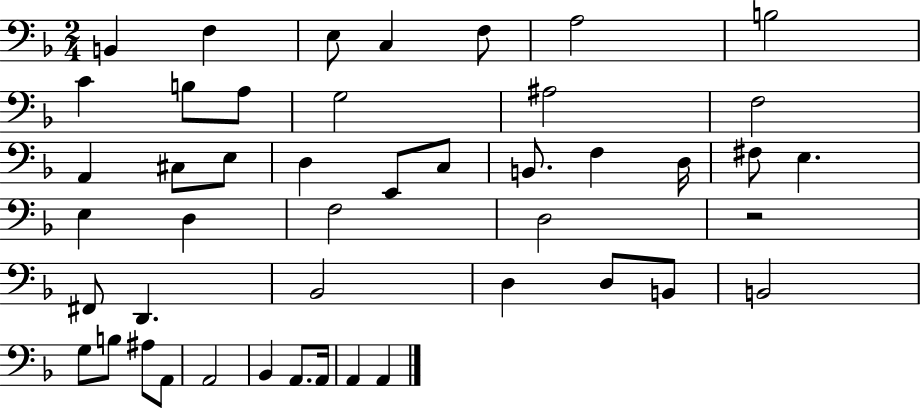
B2/q F3/q E3/e C3/q F3/e A3/h B3/h C4/q B3/e A3/e G3/h A#3/h F3/h A2/q C#3/e E3/e D3/q E2/e C3/e B2/e. F3/q D3/s F#3/e E3/q. E3/q D3/q F3/h D3/h R/h F#2/e D2/q. Bb2/h D3/q D3/e B2/e B2/h G3/e B3/e A#3/e A2/e A2/h Bb2/q A2/e. A2/s A2/q A2/q